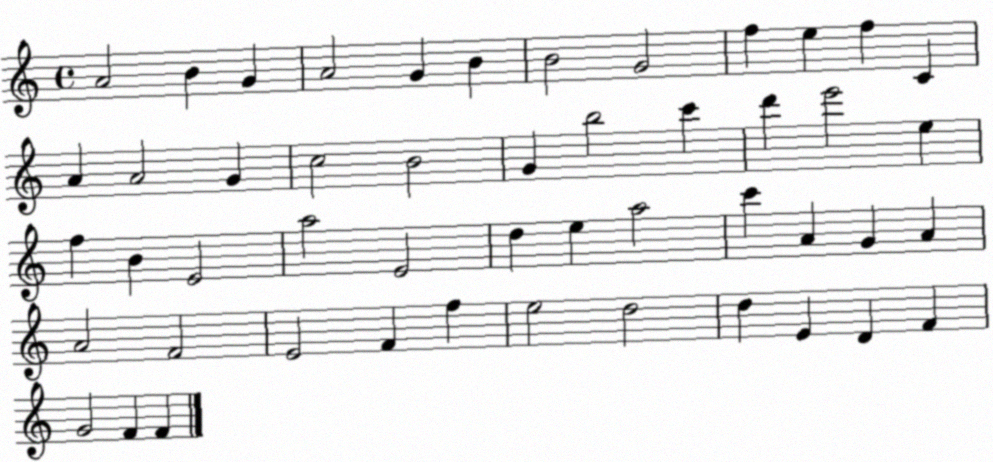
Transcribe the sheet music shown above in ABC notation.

X:1
T:
M:C
L:1/8
K:C
A4 B2 G2 | A4 G2 B2 | B4 G4 | f2 e2 f2 C2 |
A2 A4 G2 | c4 B4 | G2 b4 c'2 | d'2 e'4 e2 |
f2 B2 E4 | a4 E4 | d2 e2 a4 | c'2 A2 G2 A2 |
A4 F4 | E4 F2 f2 | e4 d4 | d2 E2 D2 F2 |
G4 F2 F2 |]